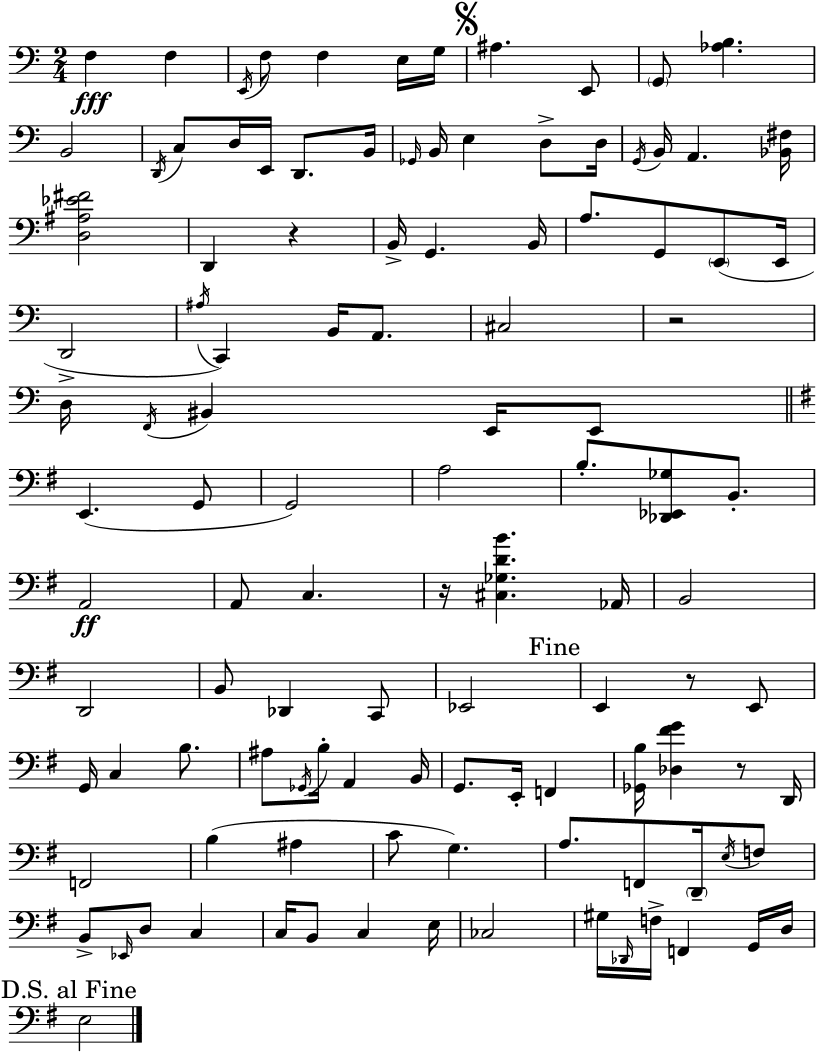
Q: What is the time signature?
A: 2/4